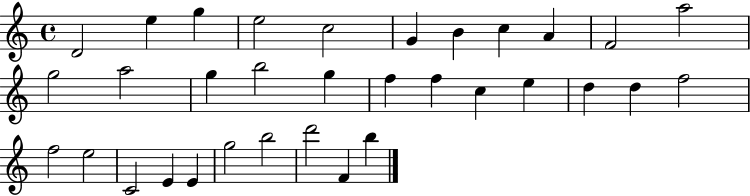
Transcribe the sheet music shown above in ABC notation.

X:1
T:
M:C
L:1/8
K:C
D4 e2 g2 | e4 c4 | G2 B2 c2 A2 | F4 a4 |
g4 a4 | g2 b4 g2 | f2 f2 c2 e2 | d2 d2 f4 |
f4 e4 | C4 E2 E2 | g4 b4 | d'4 F2 b2 |]